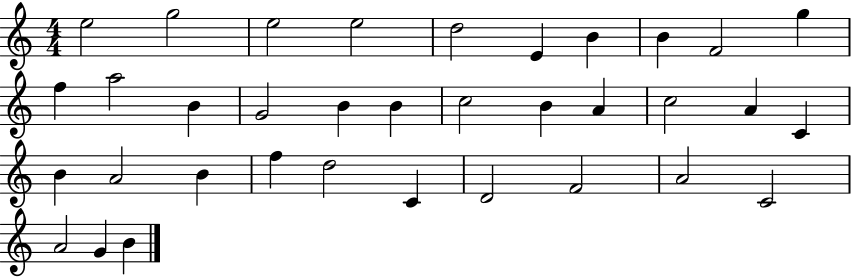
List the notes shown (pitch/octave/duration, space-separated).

E5/h G5/h E5/h E5/h D5/h E4/q B4/q B4/q F4/h G5/q F5/q A5/h B4/q G4/h B4/q B4/q C5/h B4/q A4/q C5/h A4/q C4/q B4/q A4/h B4/q F5/q D5/h C4/q D4/h F4/h A4/h C4/h A4/h G4/q B4/q